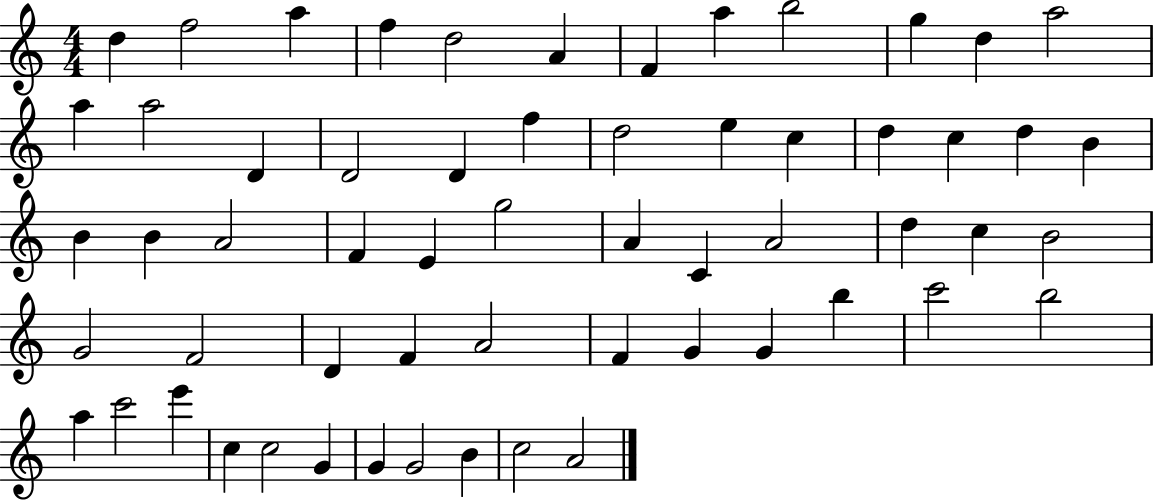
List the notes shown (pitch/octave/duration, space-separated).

D5/q F5/h A5/q F5/q D5/h A4/q F4/q A5/q B5/h G5/q D5/q A5/h A5/q A5/h D4/q D4/h D4/q F5/q D5/h E5/q C5/q D5/q C5/q D5/q B4/q B4/q B4/q A4/h F4/q E4/q G5/h A4/q C4/q A4/h D5/q C5/q B4/h G4/h F4/h D4/q F4/q A4/h F4/q G4/q G4/q B5/q C6/h B5/h A5/q C6/h E6/q C5/q C5/h G4/q G4/q G4/h B4/q C5/h A4/h